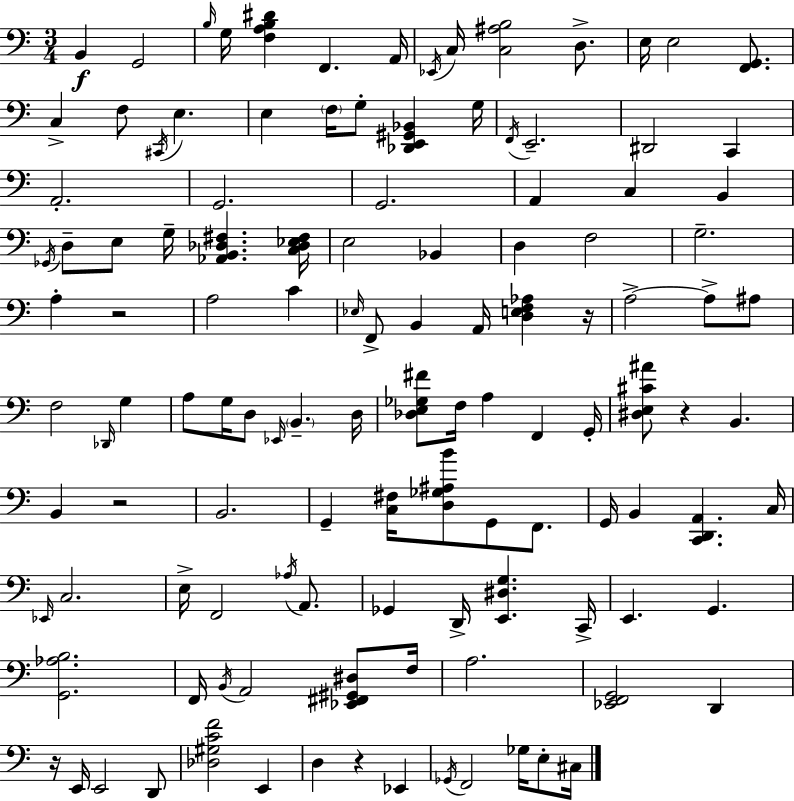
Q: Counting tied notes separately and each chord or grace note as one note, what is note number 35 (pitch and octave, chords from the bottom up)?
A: D3